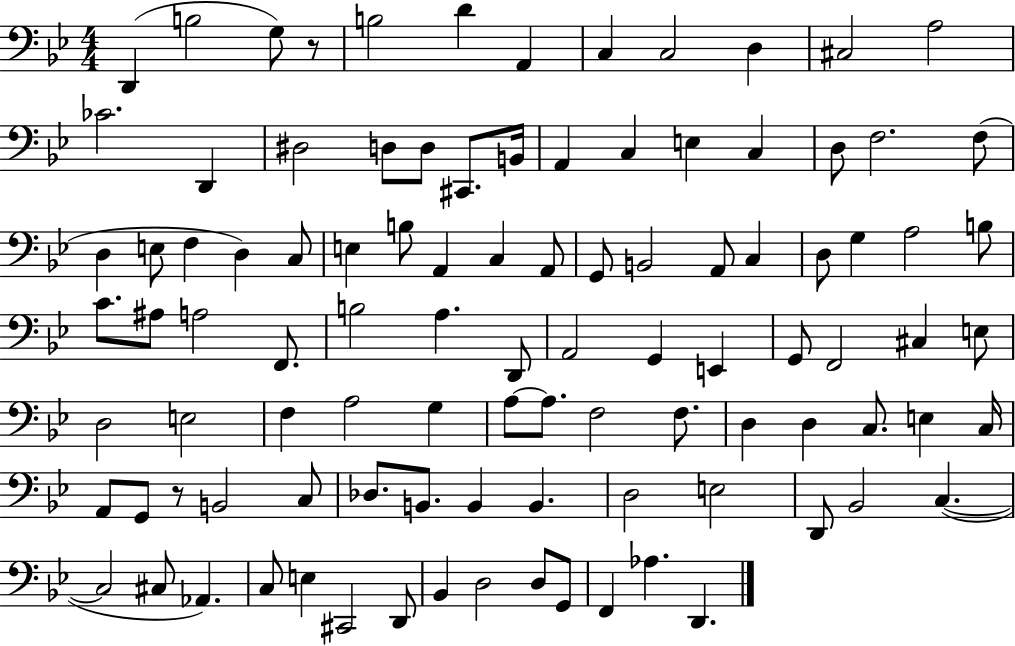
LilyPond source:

{
  \clef bass
  \numericTimeSignature
  \time 4/4
  \key bes \major
  d,4( b2 g8) r8 | b2 d'4 a,4 | c4 c2 d4 | cis2 a2 | \break ces'2. d,4 | dis2 d8 d8 cis,8. b,16 | a,4 c4 e4 c4 | d8 f2. f8( | \break d4 e8 f4 d4) c8 | e4 b8 a,4 c4 a,8 | g,8 b,2 a,8 c4 | d8 g4 a2 b8 | \break c'8. ais8 a2 f,8. | b2 a4. d,8 | a,2 g,4 e,4 | g,8 f,2 cis4 e8 | \break d2 e2 | f4 a2 g4 | a8~ a8. f2 f8. | d4 d4 c8. e4 c16 | \break a,8 g,8 r8 b,2 c8 | des8. b,8. b,4 b,4. | d2 e2 | d,8 bes,2 c4.~( | \break c2 cis8 aes,4.) | c8 e4 cis,2 d,8 | bes,4 d2 d8 g,8 | f,4 aes4. d,4. | \break \bar "|."
}